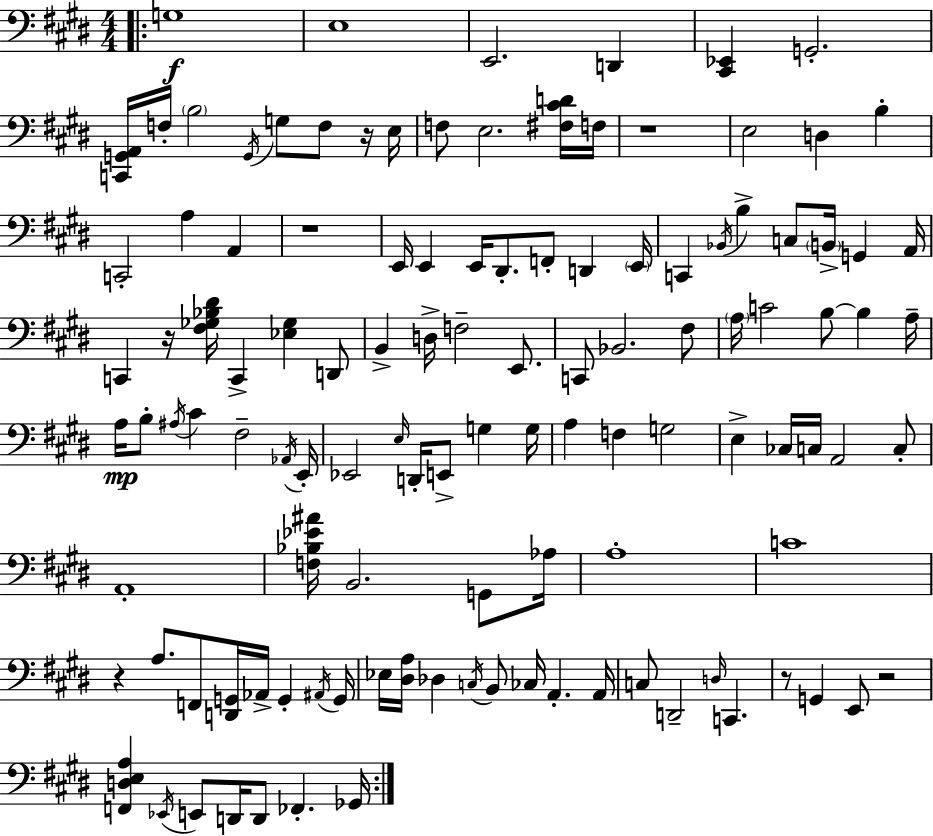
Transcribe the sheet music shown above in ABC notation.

X:1
T:
M:4/4
L:1/8
K:E clef=bass
|: !f!=G,8 | E,8 | E,,6 =D,,2 | [C,,_E,,]2 .=G,,6 |
[=C,,=G,,A,,]/2 .=F,/2 B,4 {/=G,,/2} =G, =F, z/2 E,/2 | =F, E,6 [^F,C=D]/2 =F,/2 | z8 | E,4 =D,2 .B,2 |
.=C,,4 A,2 A,,2 | z8 | E,,/2 E,,2 E,,/2 .D,,3/2 .=F,, =D,,2 E,,/2 | =C,,2 {/_B,,/2} !accent!=B,2 =C, !accent!=B,,/2 =G,,2 A,,/2 |
=C,,2 z/2 [F,_G,_B,D]/2 !accent!=C,,2 [_E,_G,]2 =D,, | !accent!B,,2 !accent!=D,/2 !tenuto!=F,4 E,,3/2 | =C,, _B,,6 F, | A,/2 =C4 B,- B,2 !tenuto!A,/2 |
!mp!A,/2 .B, {/^A,/2} C2 !tenuto!F,4 {/_A,,/2} .E,,/2 | _E,,4 {=E,/2} .=D,,/2 !accent!=E,, =G,2 =G,/2 | A,2 =F,2 =G,4 | !accent!E,2 _C,/2 =C,/2 A,,4 .=C, |
.A,,8 | [=F,_B,_E^A]/2 =B,,6 =G,, _A,/2 | .A,8 | =C8 |
z2 A,3/2 =F,, [=D,,=G,,]/2 !accent!_A,,/2 .=G,,2 {/^A,,/2} =G,,/2 | _E,/2 [D,A,]/2 _D,2 {/=C,/2} B,, _C,/2 .A,,3 A,,/2 | =C, !tenuto!=D,,4 {=D,/2} =C,,3 | z =G,,2 E,, z4 |
[=F,,=D,E,A,]2 {/_E,,/2} =E,, =D,,/2 =D,, ._F,,3 _G,,/2 :|